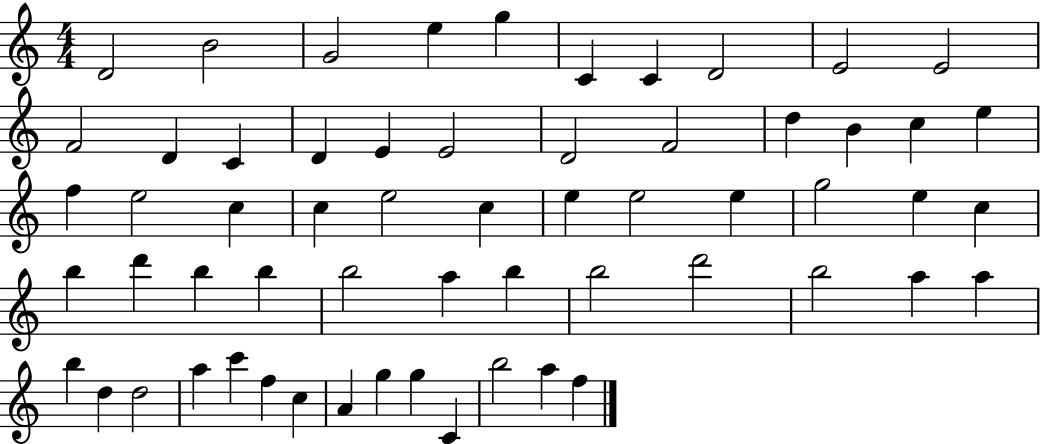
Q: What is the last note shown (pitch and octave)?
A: F5